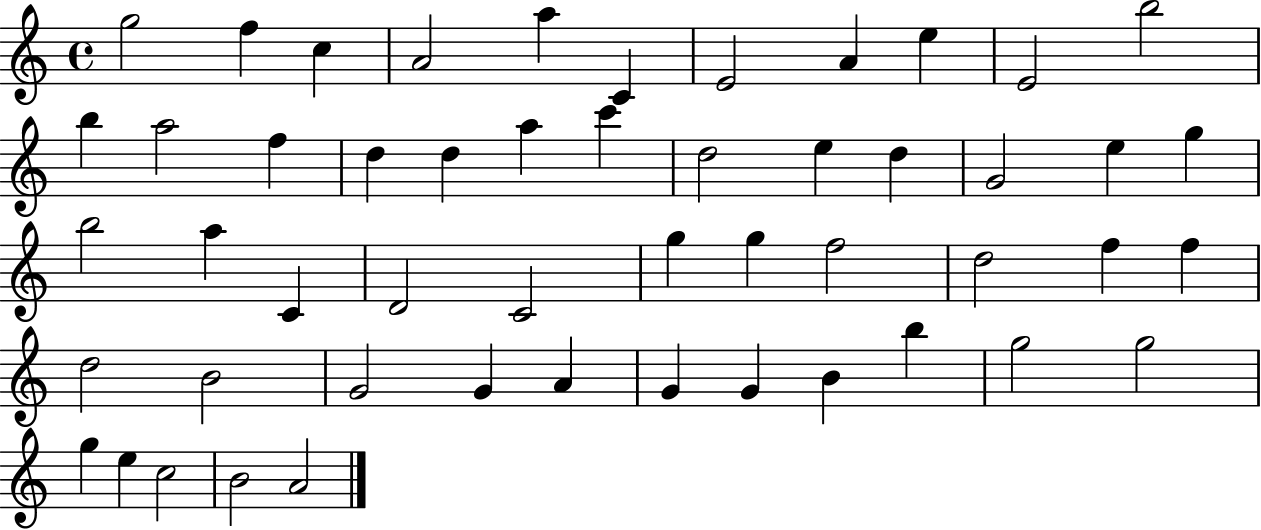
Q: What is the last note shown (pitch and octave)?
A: A4